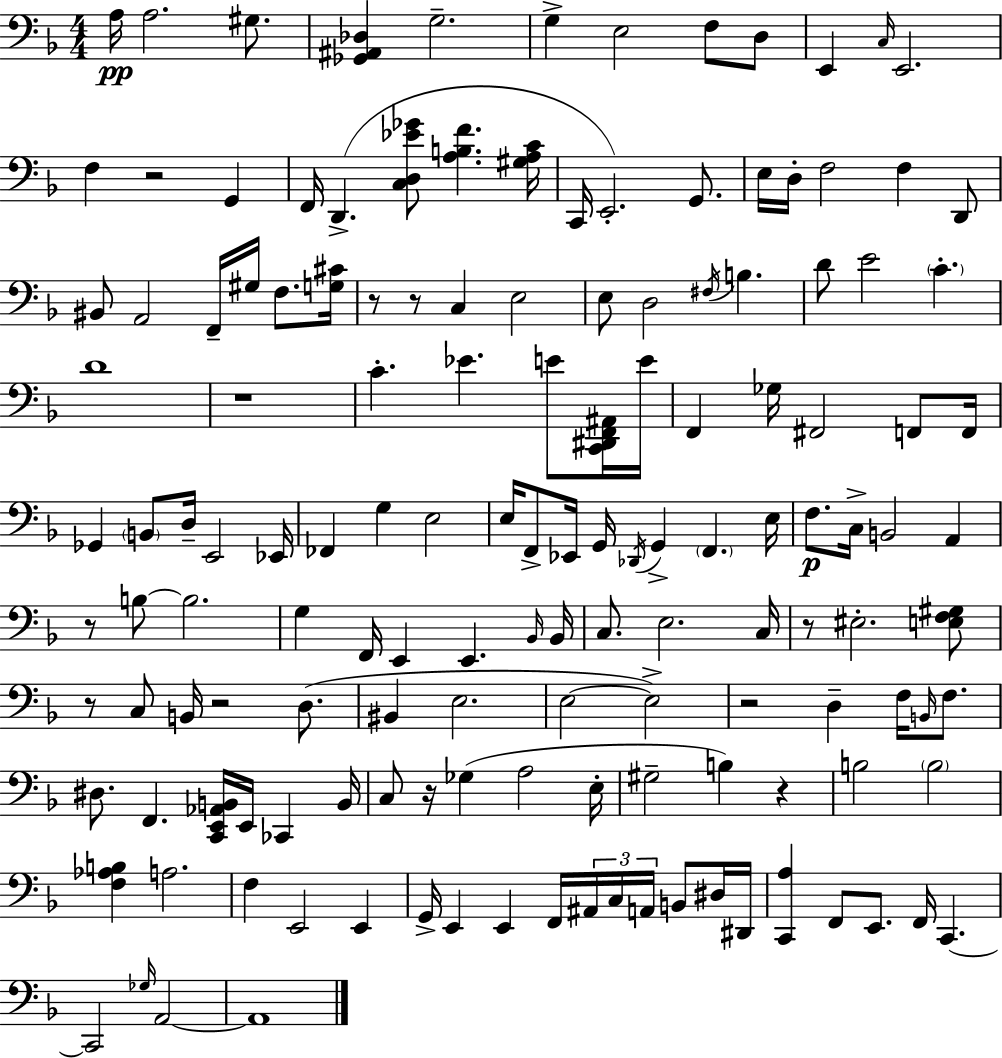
A3/s A3/h. G#3/e. [Gb2,A#2,Db3]/q G3/h. G3/q E3/h F3/e D3/e E2/q {C3/s} E2/h. F3/q R/h G2/q F2/s D2/q. [C3,D3,Eb4,Gb4]/e [A3,B3,F4]/q. [G#3,A3,C4]/s C2/s E2/h. G2/e. E3/s D3/s F3/h F3/q D2/e B#2/e A2/h F2/s G#3/s F3/e. [G3,C#4]/s R/e R/e C3/q E3/h E3/e D3/h {F#3/s} B3/q. D4/e E4/h C4/q. D4/w R/w C4/q. Eb4/q. E4/e [C2,D#2,F2,A#2]/s E4/s F2/q Gb3/s F#2/h F2/e F2/s Gb2/q B2/e D3/s E2/h Eb2/s Fb2/q G3/q E3/h E3/s F2/e Eb2/s G2/s {Db2/s} G2/q F2/q. E3/s F3/e. C3/s B2/h A2/q R/e B3/e B3/h. G3/q F2/s E2/q E2/q. {Bb2/s} Bb2/s C3/e. E3/h. C3/s R/e E#3/h. [E3,F3,G#3]/e R/e C3/e B2/s R/h D3/e. B#2/q E3/h. E3/h E3/h R/h D3/q F3/s {B2/s} F3/e. D#3/e. F2/q. [C2,E2,Ab2,B2]/s E2/s Cb2/q B2/s C3/e R/s Gb3/q A3/h E3/s G#3/h B3/q R/q B3/h B3/h [F3,Ab3,B3]/q A3/h. F3/q E2/h E2/q G2/s E2/q E2/q F2/s 3(A#2/s C3/s A2/s) B2/e D#3/s D#2/s [C2,A3]/q F2/e E2/e. F2/s C2/q. C2/h {Gb3/s} A2/h A2/w